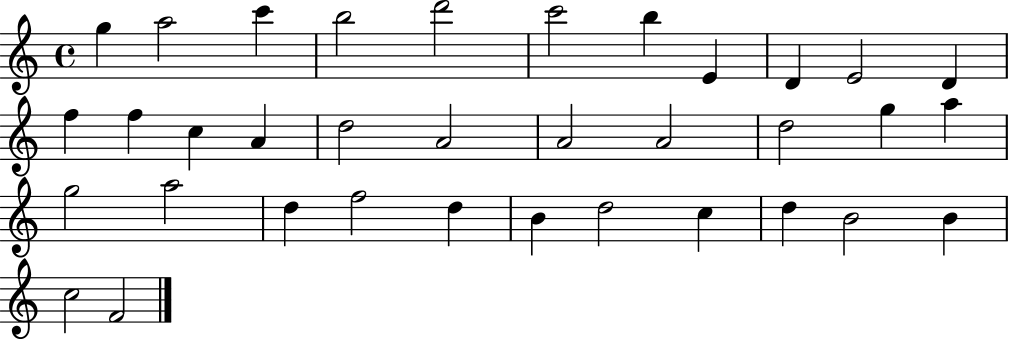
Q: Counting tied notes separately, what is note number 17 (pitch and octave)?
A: A4